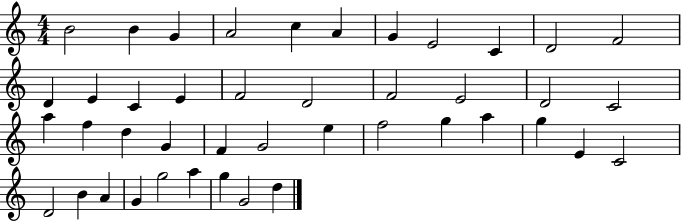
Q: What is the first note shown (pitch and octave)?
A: B4